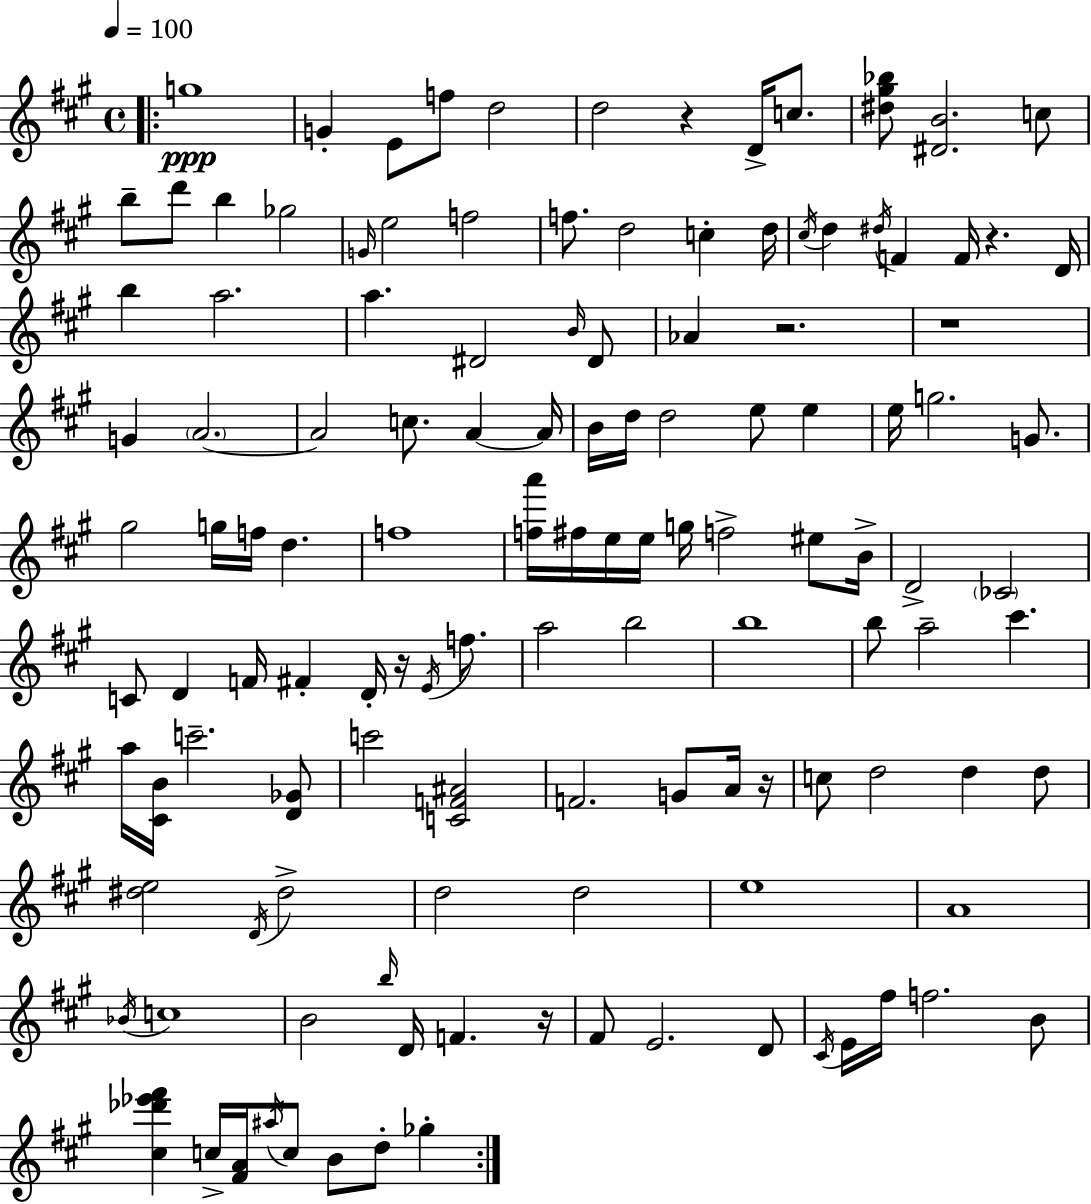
{
  \clef treble
  \time 4/4
  \defaultTimeSignature
  \key a \major
  \tempo 4 = 100
  \repeat volta 2 { \bar ".|:" g''1\ppp | g'4-. e'8 f''8 d''2 | d''2 r4 d'16-> c''8. | <dis'' gis'' bes''>8 <dis' b'>2. c''8 | \break b''8-- d'''8 b''4 ges''2 | \grace { g'16 } e''2 f''2 | f''8. d''2 c''4-. d''16 | \acciaccatura { cis''16 } d''4 \acciaccatura { dis''16 } f'4 f'16 r4. d'16 | \break b''4 a''2. | a''4. dis'2 \grace { b'16 } dis'8 | aes'4 r2. | r1 | \break g'4 \parenthesize a'2.~ | a'2 c''8. a'4~ a'16 | b'16 d''16 d''2 e''8 e''4 | e''16 g''2. g'8. | \break gis''2 g''16 f''16 d''4. | f''1 | <f'' a'''>16 fis''16 e''16 e''16 g''16 f''2-> eis''8 b'16-> | d'2-> \parenthesize ces'2 | \break c'8 d'4 f'16 fis'4-. d'16-. r16 \acciaccatura { e'16 } f''8. | a''2 b''2 | b''1 | b''8 a''2-- cis'''4. | \break a''16 <cis' b'>16 c'''2.-- <d' ges'>8 | c'''2 <c' f' ais'>2 | f'2. g'8 a'16 r16 | c''8 d''2 d''4 d''8 | \break <dis'' e''>2 \acciaccatura { d'16 } dis''2-> | d''2 d''2 | e''1 | a'1 | \break \acciaccatura { bes'16 } c''1 | b'2 \grace { b''16 } d'16 f'4. r16 | fis'8 e'2. d'8 | \acciaccatura { cis'16 } e'16 fis''16 f''2. b'8 | \break <cis'' des''' ees''' fis'''>4 c''16-> <fis' a'>16 \acciaccatura { ais''16 } c''8 b'8 d''8-. ges''4-. | }
}